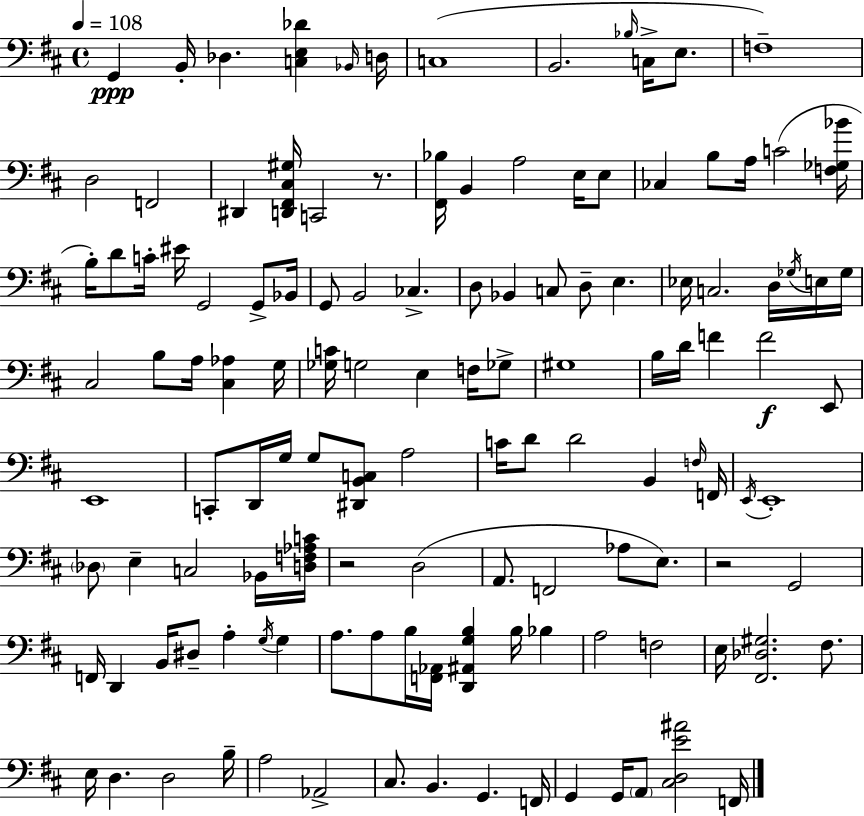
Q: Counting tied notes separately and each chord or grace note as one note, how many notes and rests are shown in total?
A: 127